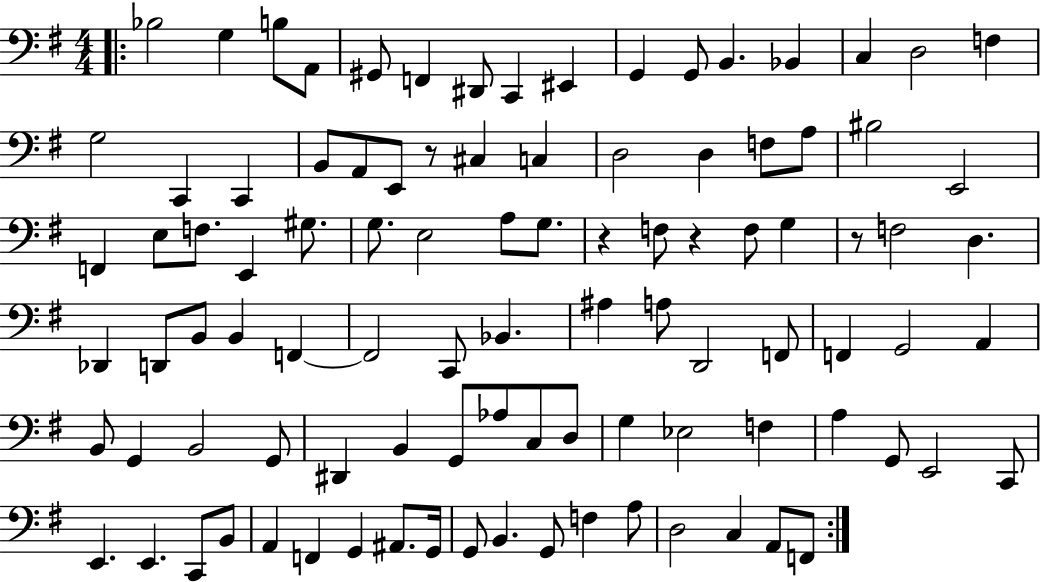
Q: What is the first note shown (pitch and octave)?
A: Bb3